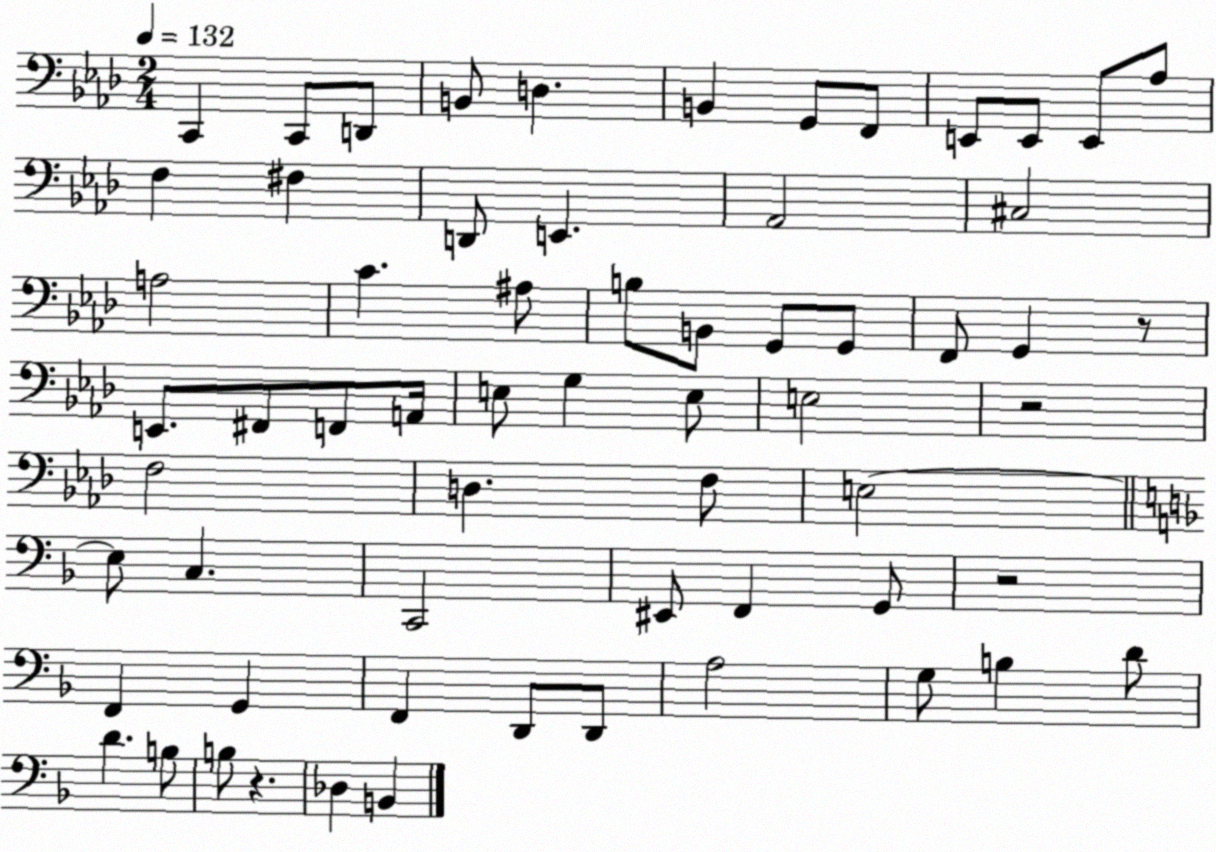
X:1
T:
M:2/4
L:1/8
Q:1/4=132
K:Ab clef=bass
C,,2 C,, =D,, | =B,, =D,3 | =B,,2 G,, F,, | =E,, =E,, =E,, A, |
F,2 ^F,2 | =D,, =E,,3 | A,,4 | ^C,4 |
=A,4 | C3 ^A, | =B, =B,, G,, G,, | F,, G,,2 z |
=E,,3/2 ^F,, =F,, =A,,/2 | =E, G,2 =E, | =E,4 | z4 |
F,4 | =D,3 F, | =E,4- ||
K:Dm clef=bass
E, C,3 | C,,4 | ^E,, F,,2 G,, | z4 |
F,,2 G,,2 | F,,2 D,, D,, | A,4 | G, =B,2 D |
D3 =B, | =B, z3 | _D,2 =B,,2 |]